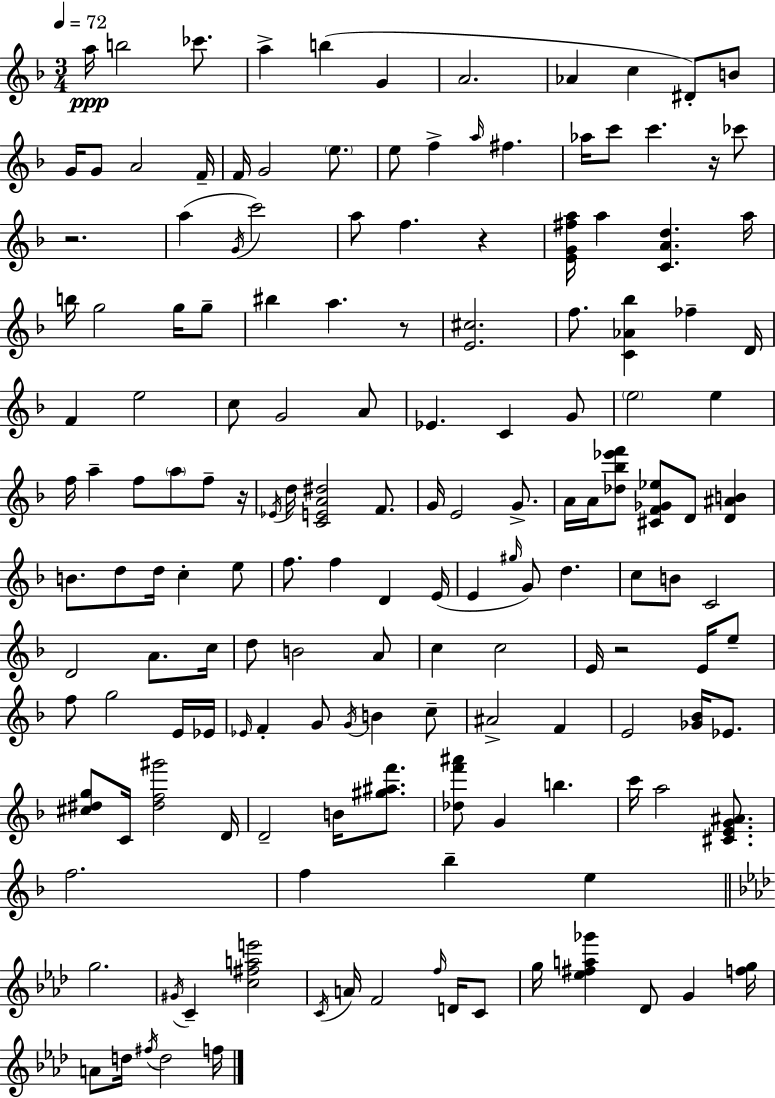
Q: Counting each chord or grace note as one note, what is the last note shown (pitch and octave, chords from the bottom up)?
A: F5